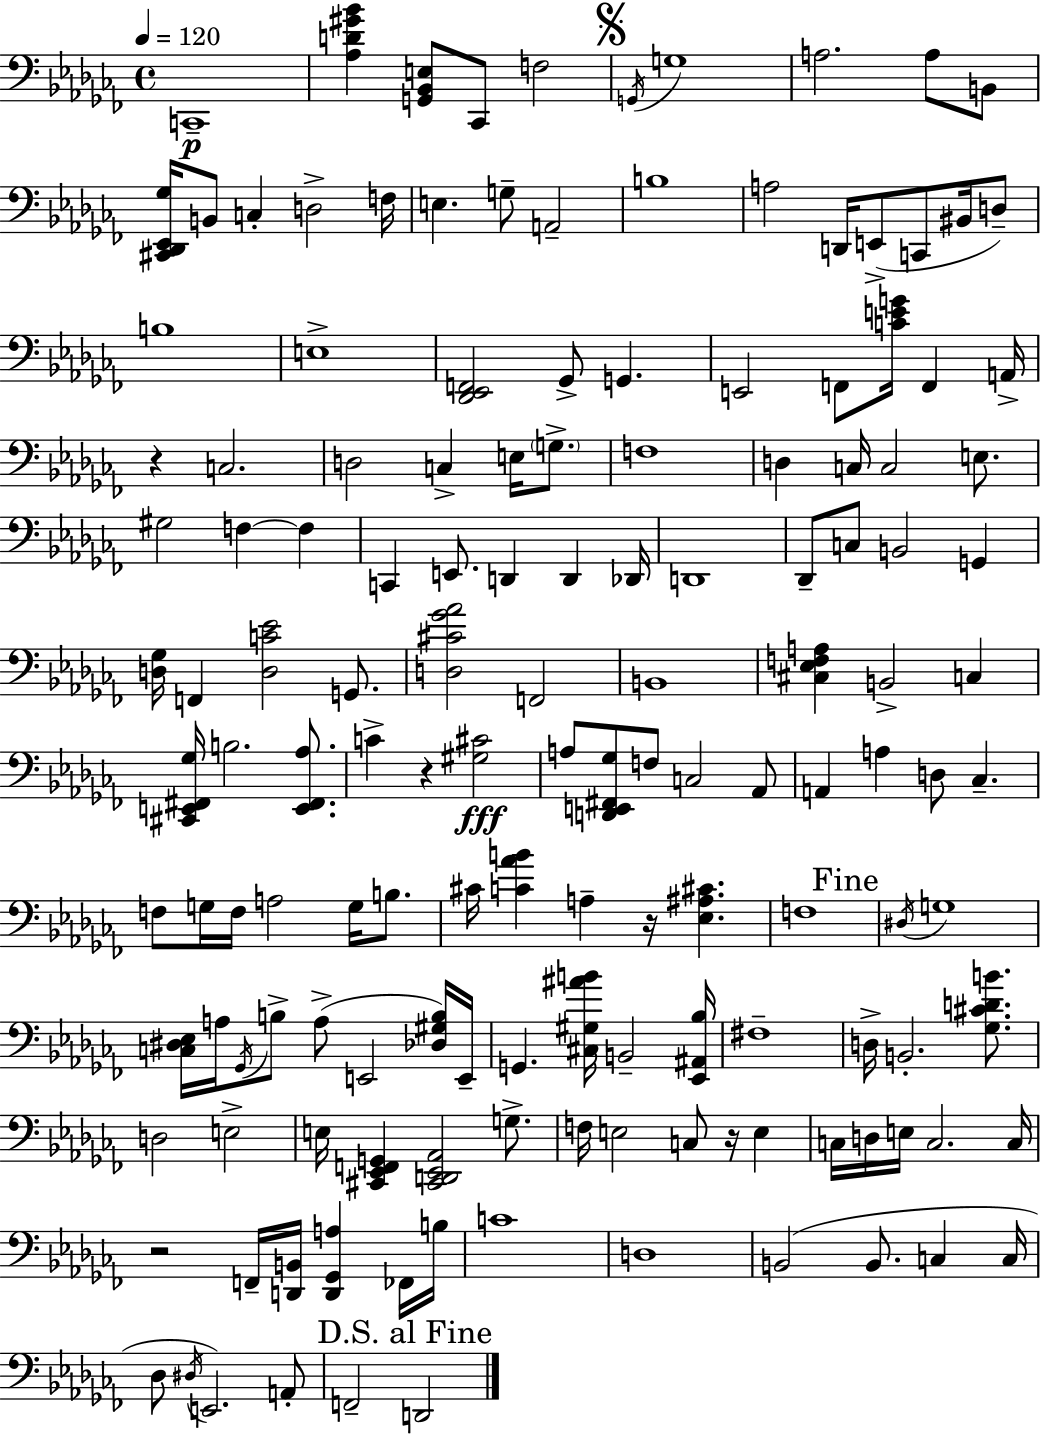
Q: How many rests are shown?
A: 5